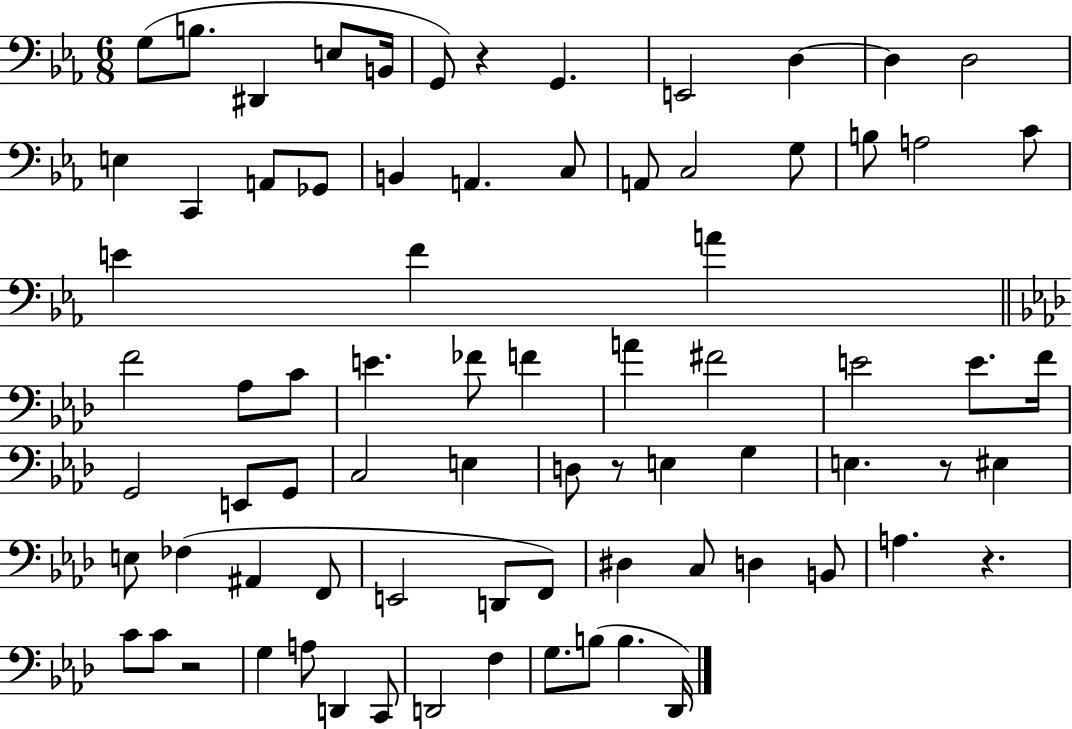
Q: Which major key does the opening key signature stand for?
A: Eb major